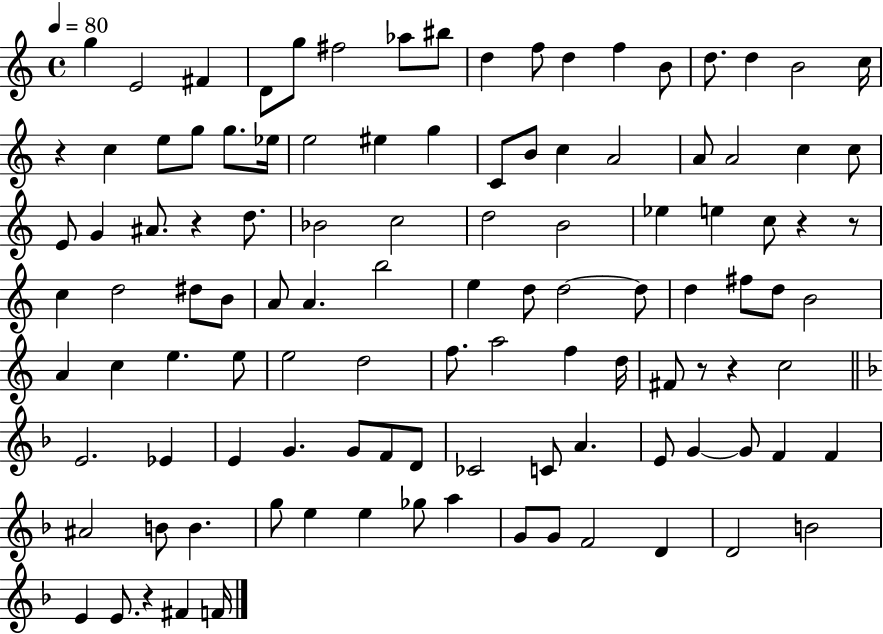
G5/q E4/h F#4/q D4/e G5/e F#5/h Ab5/e B#5/e D5/q F5/e D5/q F5/q B4/e D5/e. D5/q B4/h C5/s R/q C5/q E5/e G5/e G5/e. Eb5/s E5/h E#5/q G5/q C4/e B4/e C5/q A4/h A4/e A4/h C5/q C5/e E4/e G4/q A#4/e. R/q D5/e. Bb4/h C5/h D5/h B4/h Eb5/q E5/q C5/e R/q R/e C5/q D5/h D#5/e B4/e A4/e A4/q. B5/h E5/q D5/e D5/h D5/e D5/q F#5/e D5/e B4/h A4/q C5/q E5/q. E5/e E5/h D5/h F5/e. A5/h F5/q D5/s F#4/e R/e R/q C5/h E4/h. Eb4/q E4/q G4/q. G4/e F4/e D4/e Cb4/h C4/e A4/q. E4/e G4/q G4/e F4/q F4/q A#4/h B4/e B4/q. G5/e E5/q E5/q Gb5/e A5/q G4/e G4/e F4/h D4/q D4/h B4/h E4/q E4/e. R/q F#4/q F4/s